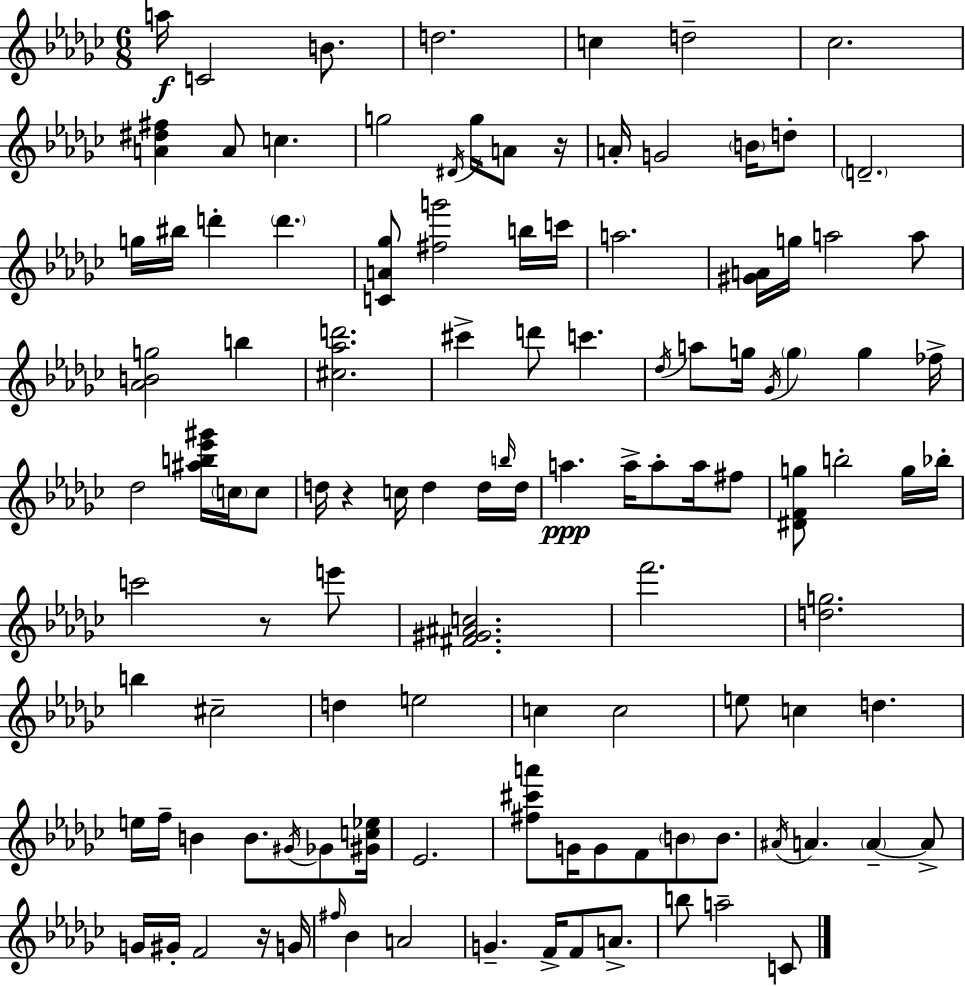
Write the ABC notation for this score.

X:1
T:
M:6/8
L:1/8
K:Ebm
!f!=a/2 =C4 =B3/2 | =d6 | =c2 !tenuto!=d4 | c6 |
[=A^d^f]2 =A =c3 | =g4 {/^D/2} =g/2 =A z/2 | .=A/2 =G4 =B/2 .=d | !tenuto!=D6 |
=g/2 ^b/2 .=d'2 =d'3 | [=C=Ag] [^f=g']4 =b/2 =c'/2 | =a6 | [^G=A]/2 =g/2 =a4 =a |
[A=B=g]4 =b2 | [^ca=d']6 | !accent!^c'2 =d' =c'3 | {/d/2} =a =g/2 {/_G/2} =g2 =g2 !accent!_f/2 |
d4 [^a=be'^g']/2 =c/2 =c | =d/2 z2 =c/2 =d2 =d/2 {=b/2} =d/2 | !ppp!=a3 !accent!=a/2 .=a =a/2 ^f | [^DF=g] .=b4 =g/2 ._b/2 |
=c'4 z =e' | [^F^G^A=c]6 | f'6 | [=d=g]6 |
=b2 !tenuto!^c4 | =d2 =e4 | =c2 =c4 | =e =c2 =d3 |
=e/2 !tenuto!f/2 =B2 =B3/2 {/^G/2} _G [^G=c_e]/2 | E6 | [^f^c'=a'] =G/2 =G =F =B =B3/2 | {/^A/2} =A3 !tenuto!=A2- !accent!=A |
=G/2 .^G/2 F4 z/2 =G/2 | {^f/2} B2 =A4 | !tenuto!=G3 !accent!F/2 F !accent!=A3/2 | =b !tenuto!=a4 =C |]